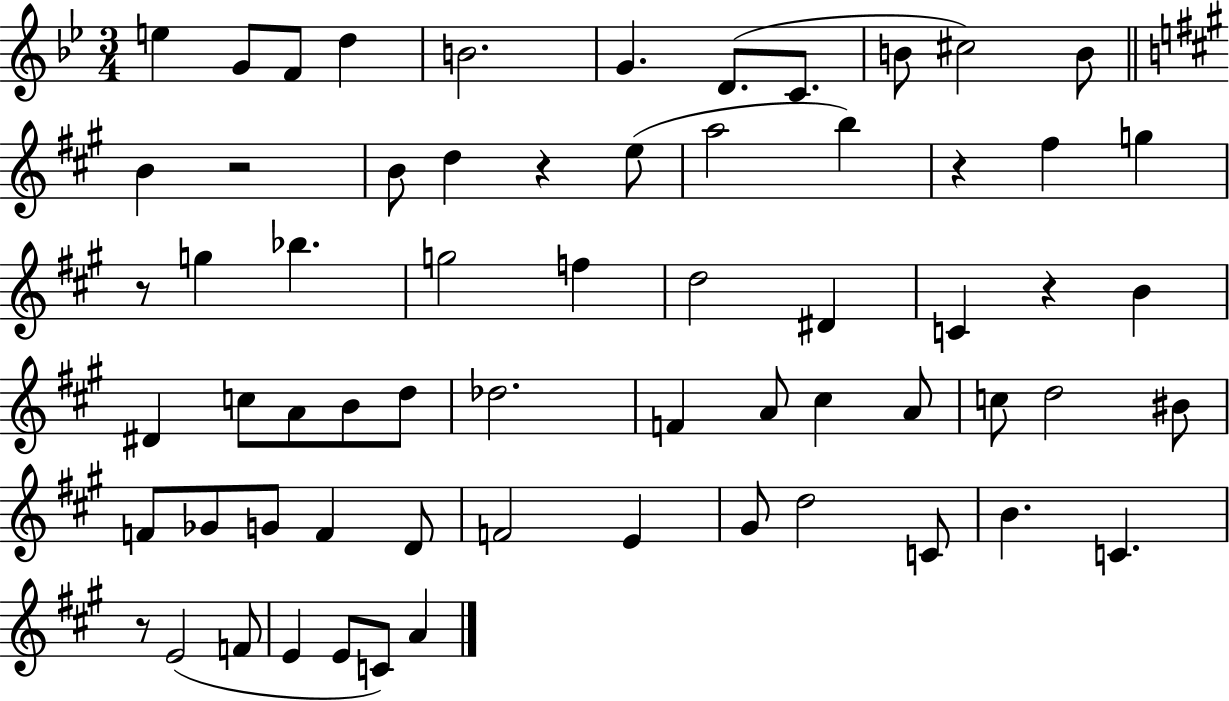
X:1
T:
M:3/4
L:1/8
K:Bb
=e2 G F d2 | =B6 | G3 (D3/2 C3/2 | =B ^c4) =B ||
K:A
B2 z4 | B d2 z2 (e | a4 b2) | z2 f2 =g2 |
z =g2 _b3 | =g4 =f2 | d4 ^D2 | =C2 z2 B2 |
^D2 =c A B =d | _d6 | =F2 A c2 A | =c d4 ^B |
=F _G =G =F2 D | =F4 E2 | G d4 =C | B3 =C3 |
z (E4 =F | E2 E =C) A2 |]